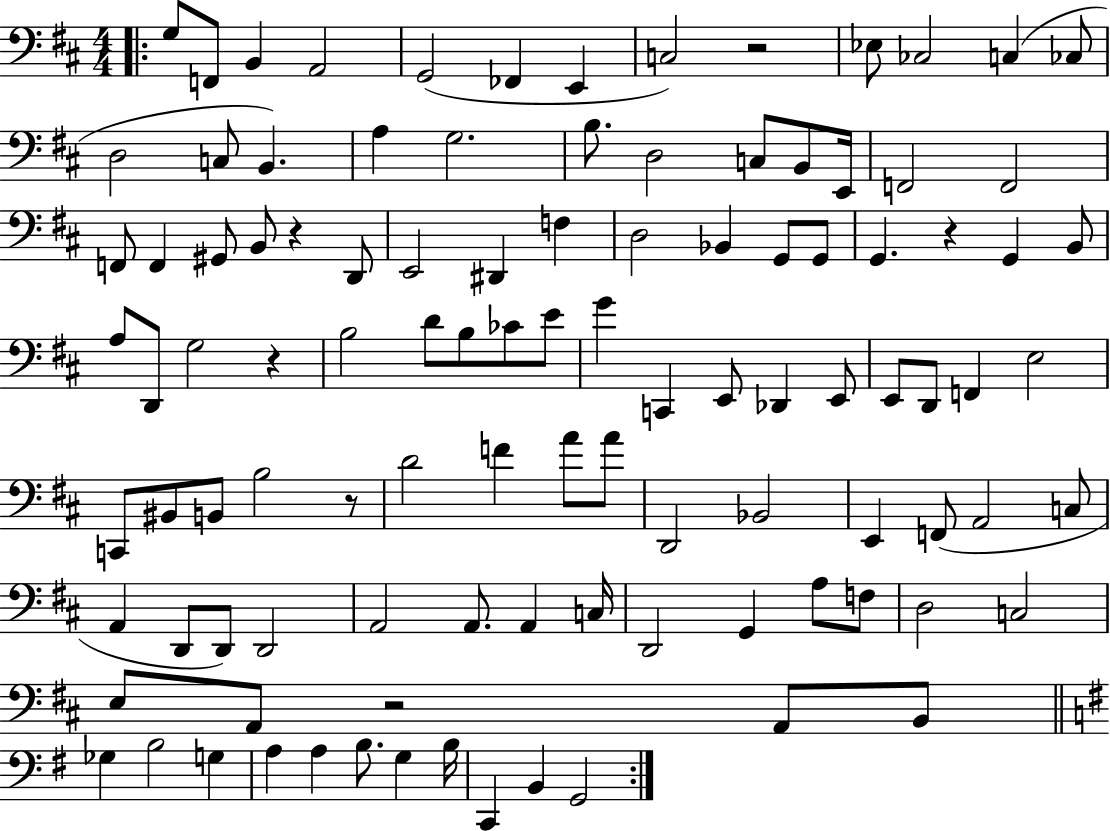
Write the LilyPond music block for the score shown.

{
  \clef bass
  \numericTimeSignature
  \time 4/4
  \key d \major
  \repeat volta 2 { \bar ".|:" g8 f,8 b,4 a,2 | g,2( fes,4 e,4 | c2) r2 | ees8 ces2 c4( ces8 | \break d2 c8 b,4.) | a4 g2. | b8. d2 c8 b,8 e,16 | f,2 f,2 | \break f,8 f,4 gis,8 b,8 r4 d,8 | e,2 dis,4 f4 | d2 bes,4 g,8 g,8 | g,4. r4 g,4 b,8 | \break a8 d,8 g2 r4 | b2 d'8 b8 ces'8 e'8 | g'4 c,4 e,8 des,4 e,8 | e,8 d,8 f,4 e2 | \break c,8 bis,8 b,8 b2 r8 | d'2 f'4 a'8 a'8 | d,2 bes,2 | e,4 f,8( a,2 c8 | \break a,4 d,8 d,8) d,2 | a,2 a,8. a,4 c16 | d,2 g,4 a8 f8 | d2 c2 | \break e8 a,8 r2 a,8 b,8 | \bar "||" \break \key g \major ges4 b2 g4 | a4 a4 b8. g4 b16 | c,4 b,4 g,2 | }
}